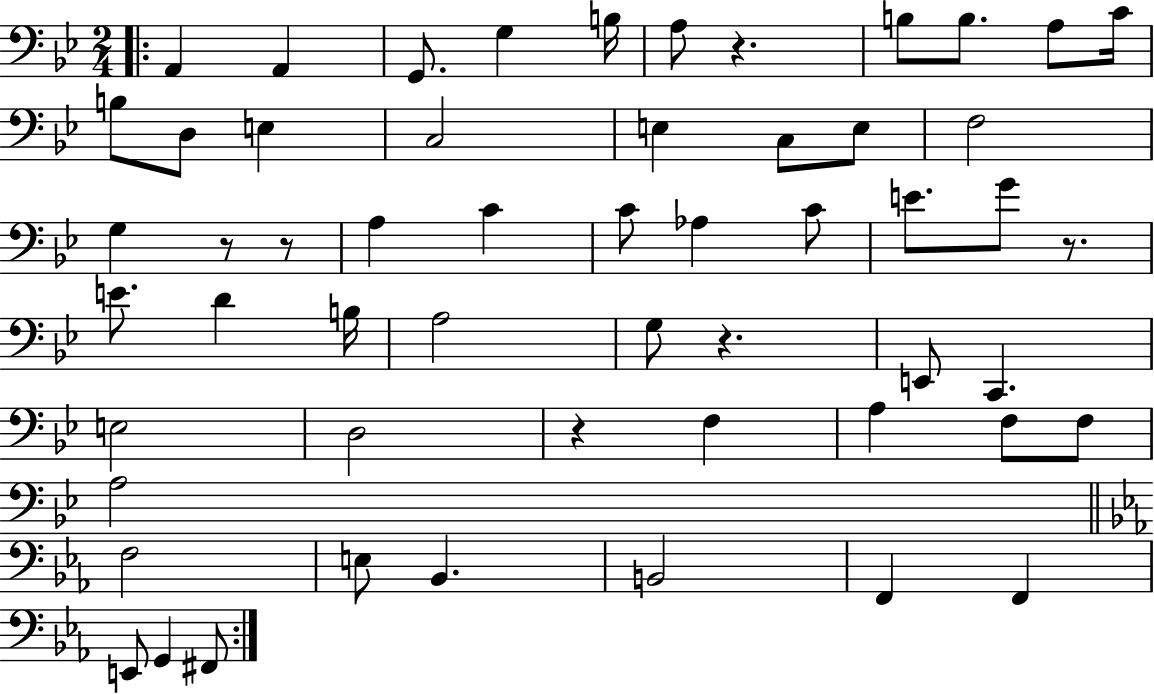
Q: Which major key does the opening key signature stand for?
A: Bb major